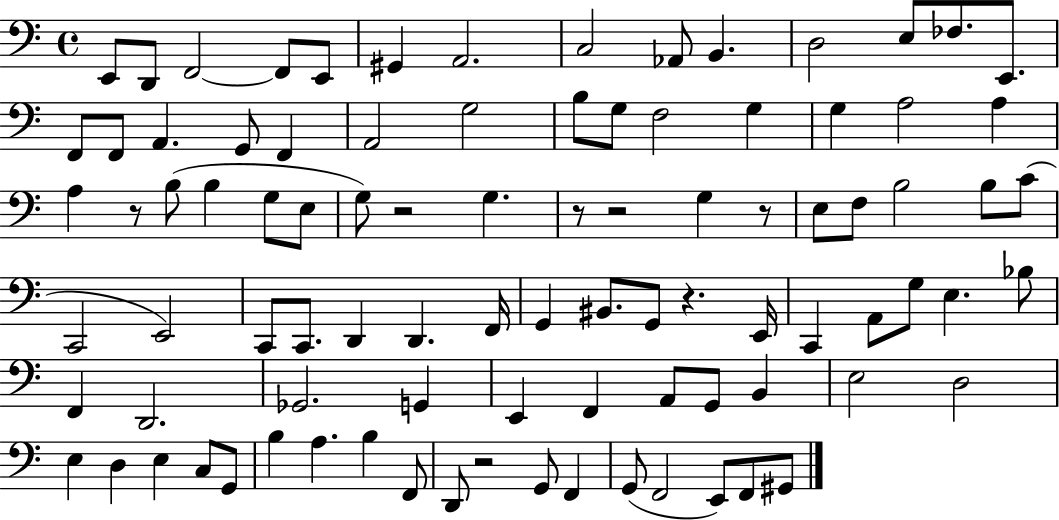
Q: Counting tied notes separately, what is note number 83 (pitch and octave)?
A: E2